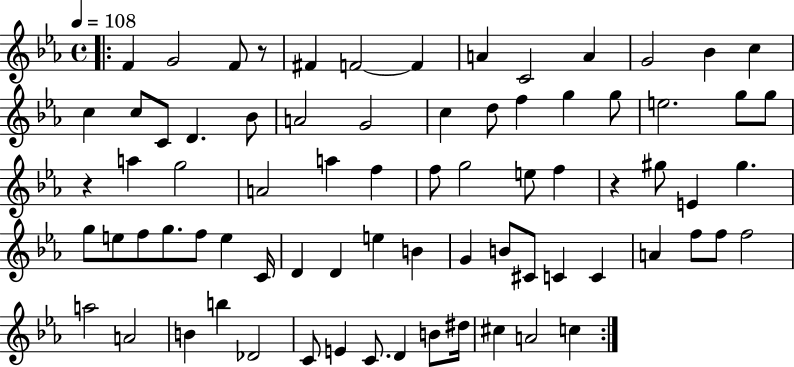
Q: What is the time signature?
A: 4/4